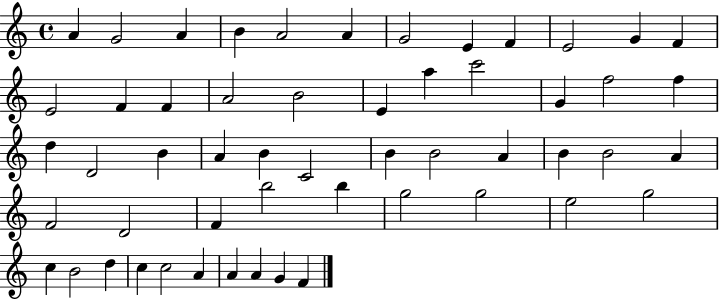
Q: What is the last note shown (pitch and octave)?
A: F4